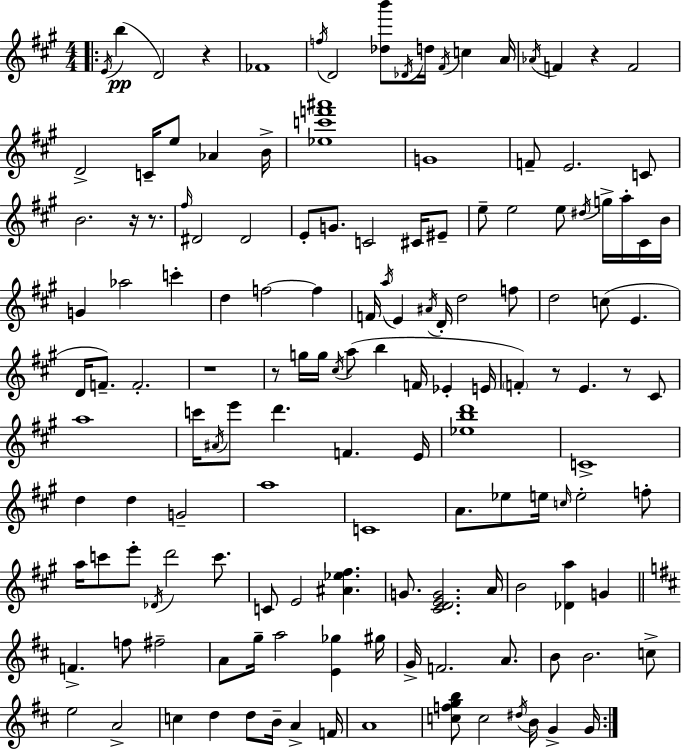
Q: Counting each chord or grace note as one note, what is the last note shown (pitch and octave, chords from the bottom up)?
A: G4